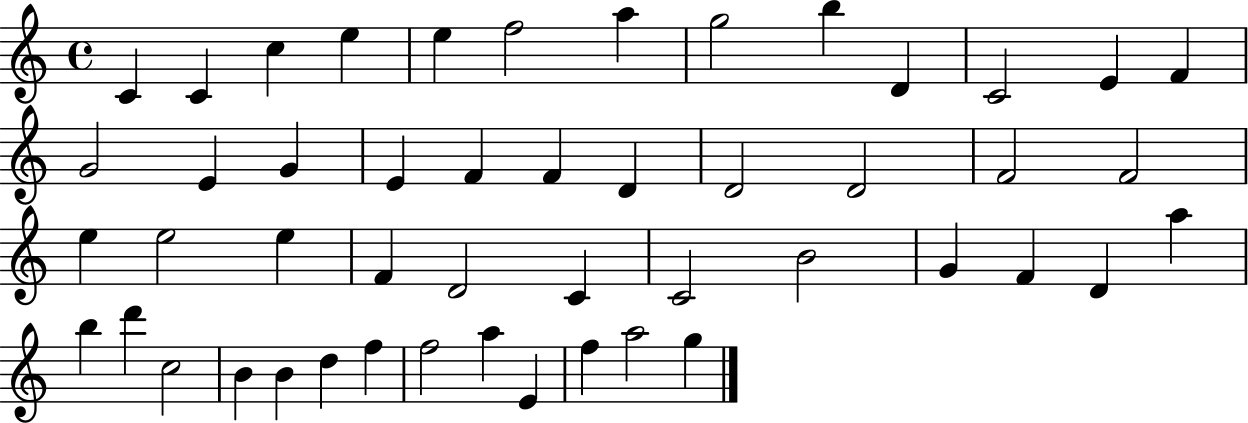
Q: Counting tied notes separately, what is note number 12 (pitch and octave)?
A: E4